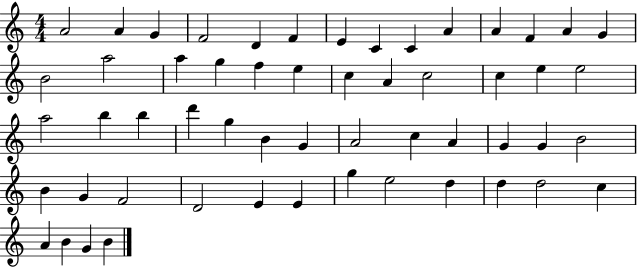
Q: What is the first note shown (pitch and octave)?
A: A4